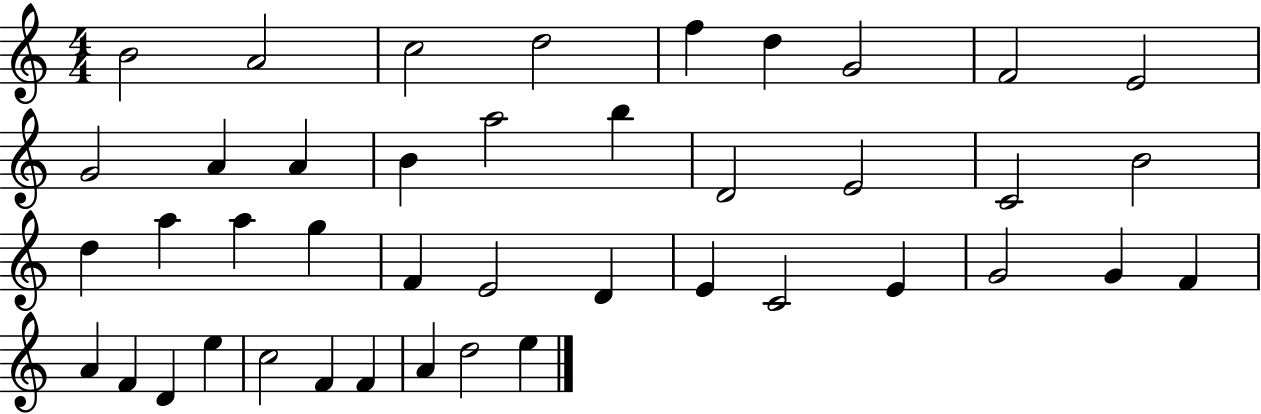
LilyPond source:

{
  \clef treble
  \numericTimeSignature
  \time 4/4
  \key c \major
  b'2 a'2 | c''2 d''2 | f''4 d''4 g'2 | f'2 e'2 | \break g'2 a'4 a'4 | b'4 a''2 b''4 | d'2 e'2 | c'2 b'2 | \break d''4 a''4 a''4 g''4 | f'4 e'2 d'4 | e'4 c'2 e'4 | g'2 g'4 f'4 | \break a'4 f'4 d'4 e''4 | c''2 f'4 f'4 | a'4 d''2 e''4 | \bar "|."
}